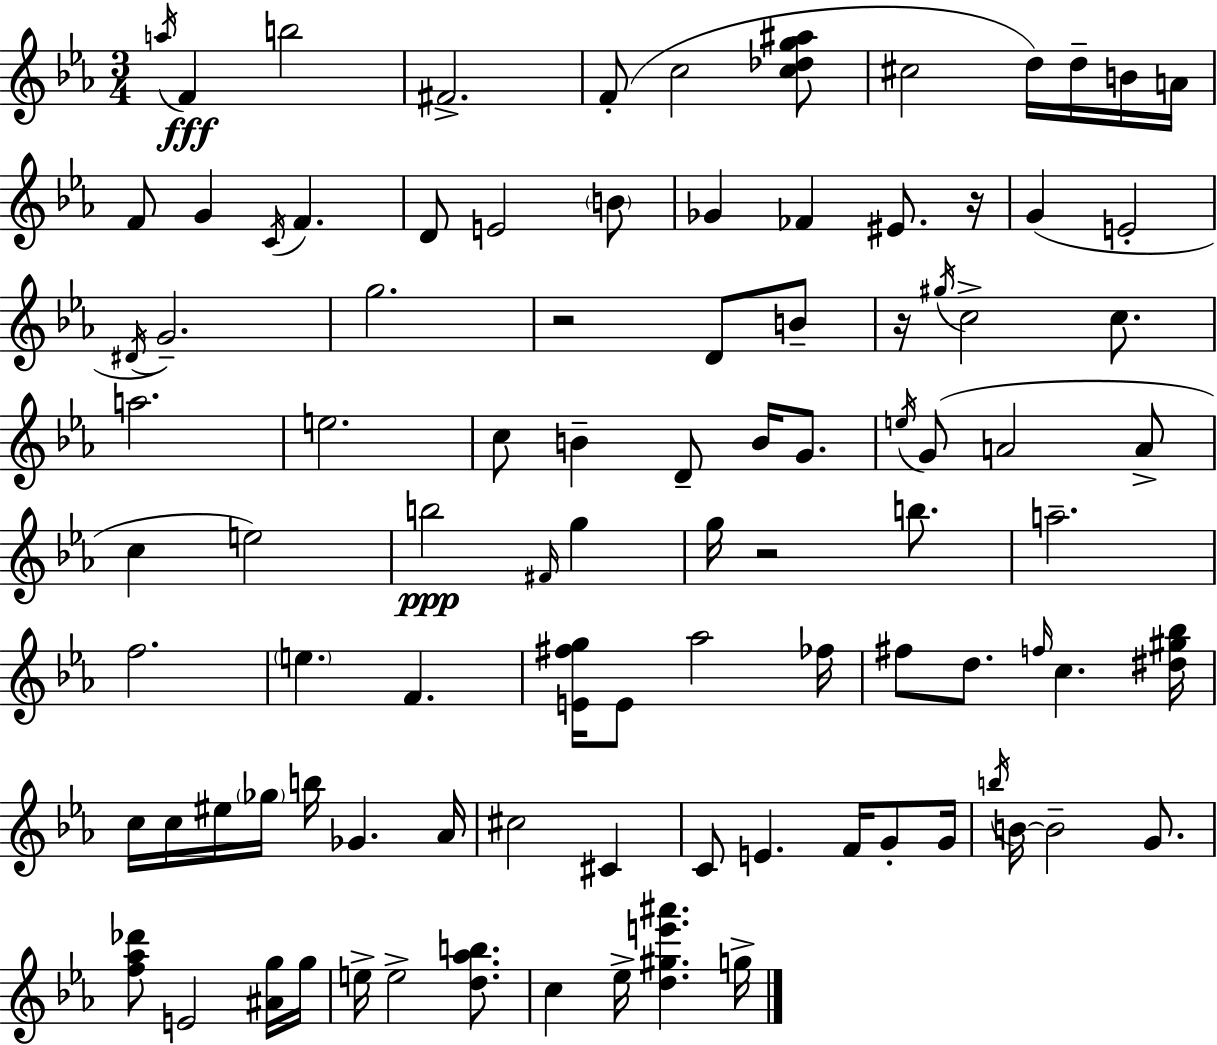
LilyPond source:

{
  \clef treble
  \numericTimeSignature
  \time 3/4
  \key c \minor
  \acciaccatura { a''16 }\fff f'4 b''2 | fis'2.-> | f'8-.( c''2 <c'' des'' g'' ais''>8 | cis''2 d''16) d''16-- b'16 a'16 | \break f'8 g'4 \acciaccatura { c'16 } f'4. | d'8 e'2 \parenthesize b'8 | ges'4 fes'4 eis'8. r16 | g'4( e'2-. | \break \acciaccatura { dis'16 }) g'2.-- | g''2. | r2 d'8 b'8-- | r16 \acciaccatura { gis''16 } c''2-> c''8. | \break a''2. | e''2. | c''8 b'4-- d'8-- b'16 g'8. | \acciaccatura { e''16 } g'8( a'2 a'8-> | \break c''4 e''2) | b''2\ppp \grace { fis'16 } g''4 | g''16 r2 b''8. | a''2.-- | \break f''2. | \parenthesize e''4. f'4. | <e' fis'' g''>16 e'8 aes''2 fes''16 | fis''8 d''8. \grace { f''16 } c''4. <dis'' gis'' bes''>16 | \break c''16 c''16 eis''16 \parenthesize ges''16 b''16 ges'4. aes'16 | cis''2 cis'4 | c'8 e'4. f'16 g'8-. g'16 | \acciaccatura { b''16 } b'16~ b'2-- g'8. | \break <f'' aes'' des'''>8 e'2 <ais' g''>16 g''16 | e''16-> e''2-> <d'' aes'' b''>8. | c''4 ees''16-> <d'' gis'' e''' ais'''>4. g''16-> | \bar "|."
}